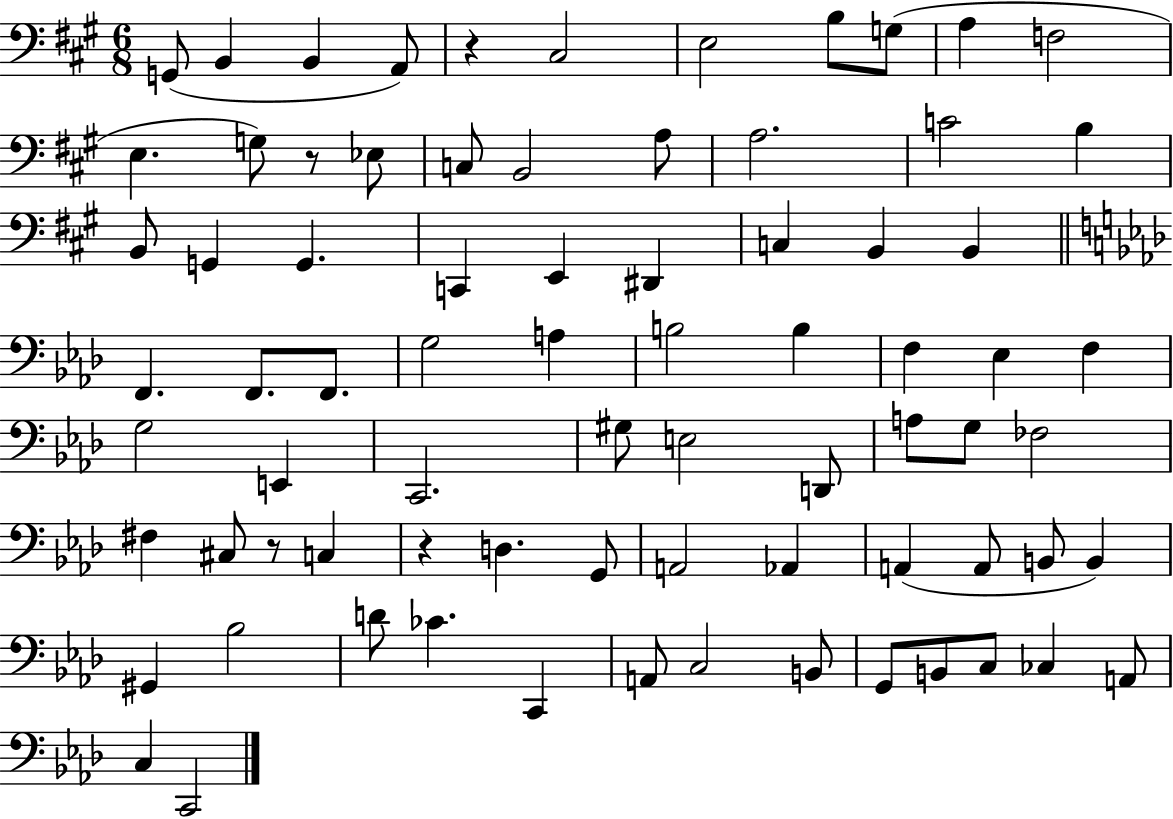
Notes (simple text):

G2/e B2/q B2/q A2/e R/q C#3/h E3/h B3/e G3/e A3/q F3/h E3/q. G3/e R/e Eb3/e C3/e B2/h A3/e A3/h. C4/h B3/q B2/e G2/q G2/q. C2/q E2/q D#2/q C3/q B2/q B2/q F2/q. F2/e. F2/e. G3/h A3/q B3/h B3/q F3/q Eb3/q F3/q G3/h E2/q C2/h. G#3/e E3/h D2/e A3/e G3/e Fb3/h F#3/q C#3/e R/e C3/q R/q D3/q. G2/e A2/h Ab2/q A2/q A2/e B2/e B2/q G#2/q Bb3/h D4/e Cb4/q. C2/q A2/e C3/h B2/e G2/e B2/e C3/e Cb3/q A2/e C3/q C2/h